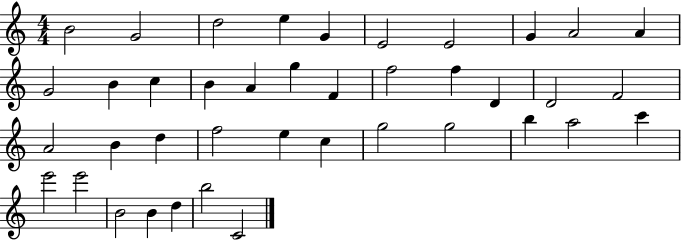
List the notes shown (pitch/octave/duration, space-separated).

B4/h G4/h D5/h E5/q G4/q E4/h E4/h G4/q A4/h A4/q G4/h B4/q C5/q B4/q A4/q G5/q F4/q F5/h F5/q D4/q D4/h F4/h A4/h B4/q D5/q F5/h E5/q C5/q G5/h G5/h B5/q A5/h C6/q E6/h E6/h B4/h B4/q D5/q B5/h C4/h